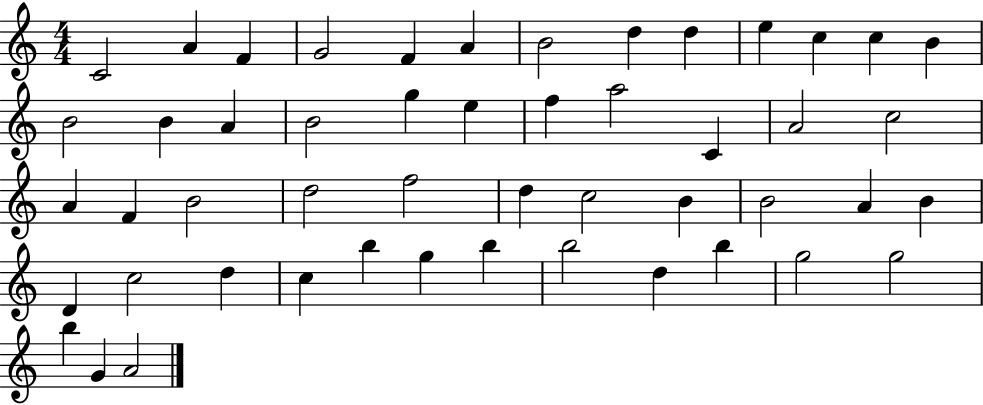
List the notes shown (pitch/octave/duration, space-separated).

C4/h A4/q F4/q G4/h F4/q A4/q B4/h D5/q D5/q E5/q C5/q C5/q B4/q B4/h B4/q A4/q B4/h G5/q E5/q F5/q A5/h C4/q A4/h C5/h A4/q F4/q B4/h D5/h F5/h D5/q C5/h B4/q B4/h A4/q B4/q D4/q C5/h D5/q C5/q B5/q G5/q B5/q B5/h D5/q B5/q G5/h G5/h B5/q G4/q A4/h